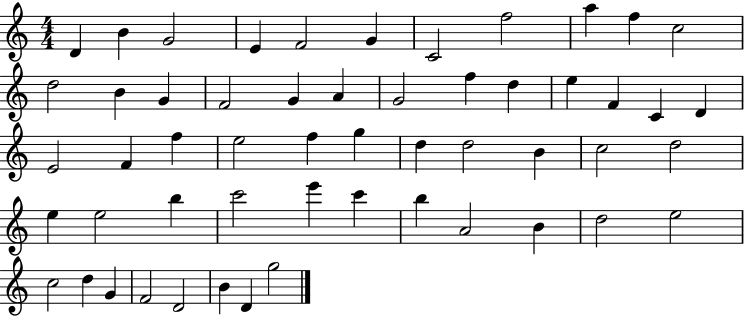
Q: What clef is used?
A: treble